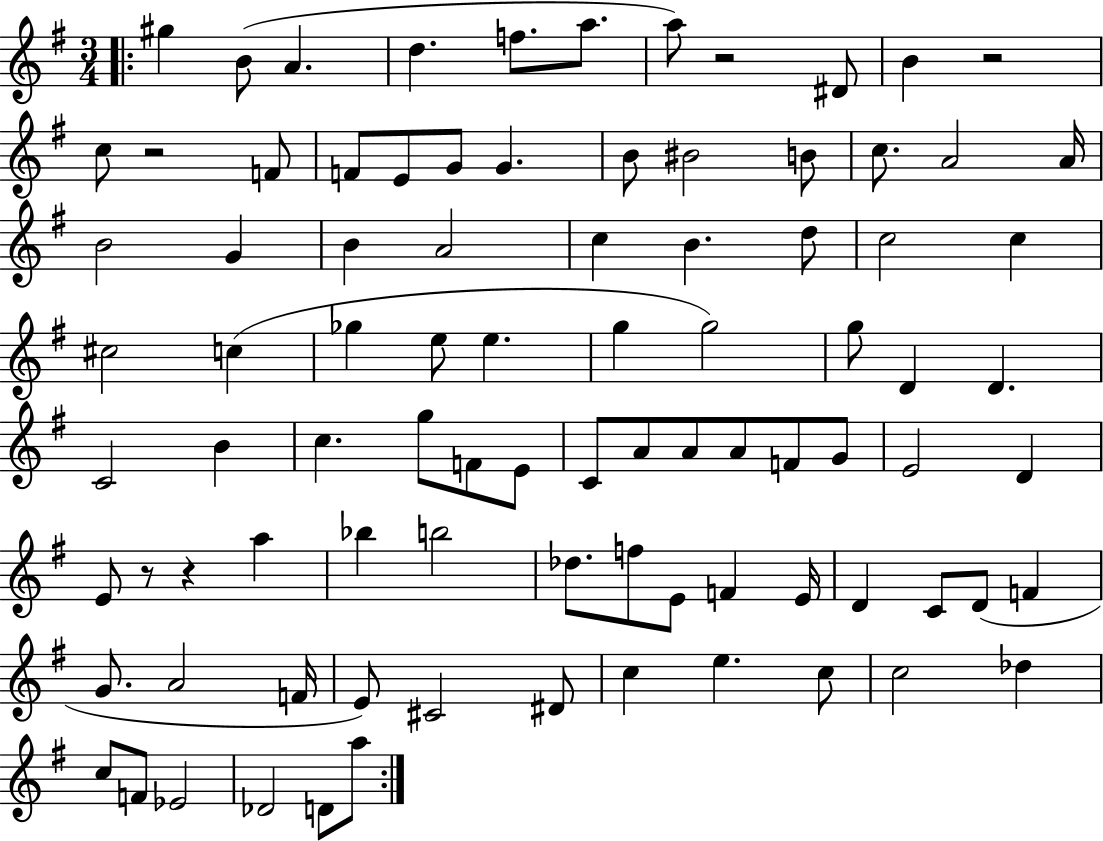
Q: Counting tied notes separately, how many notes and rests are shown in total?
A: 89